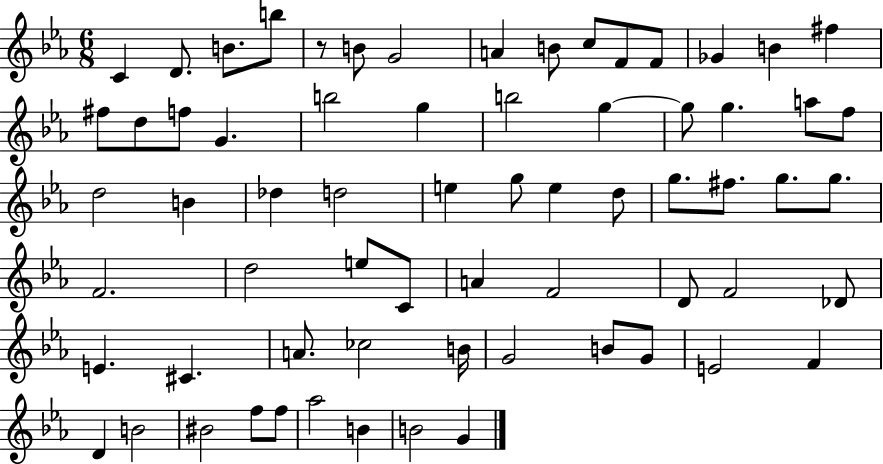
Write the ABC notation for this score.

X:1
T:
M:6/8
L:1/8
K:Eb
C2 D3/2 =B3/2 =b | z =B G4 | =A2 =B c F F | _G2 =B2 ^f2 |
^f d =f G3 | =b4 g2 | =b4 g2- | g g3 =a f |
d4 =B2 | _d2 =d4 | =e2 g =e2 d | g3/2 ^f3/2 g3/2 g3/2 |
F6 | d4 =e C | =A2 F4 | D F4 _D |
=E3 ^C3 | =A3/2 _c4 =B/2 | G4 =B G | =E4 F2 |
D2 =B4 | ^B4 f f | a4 =B2 | =B4 G2 |]